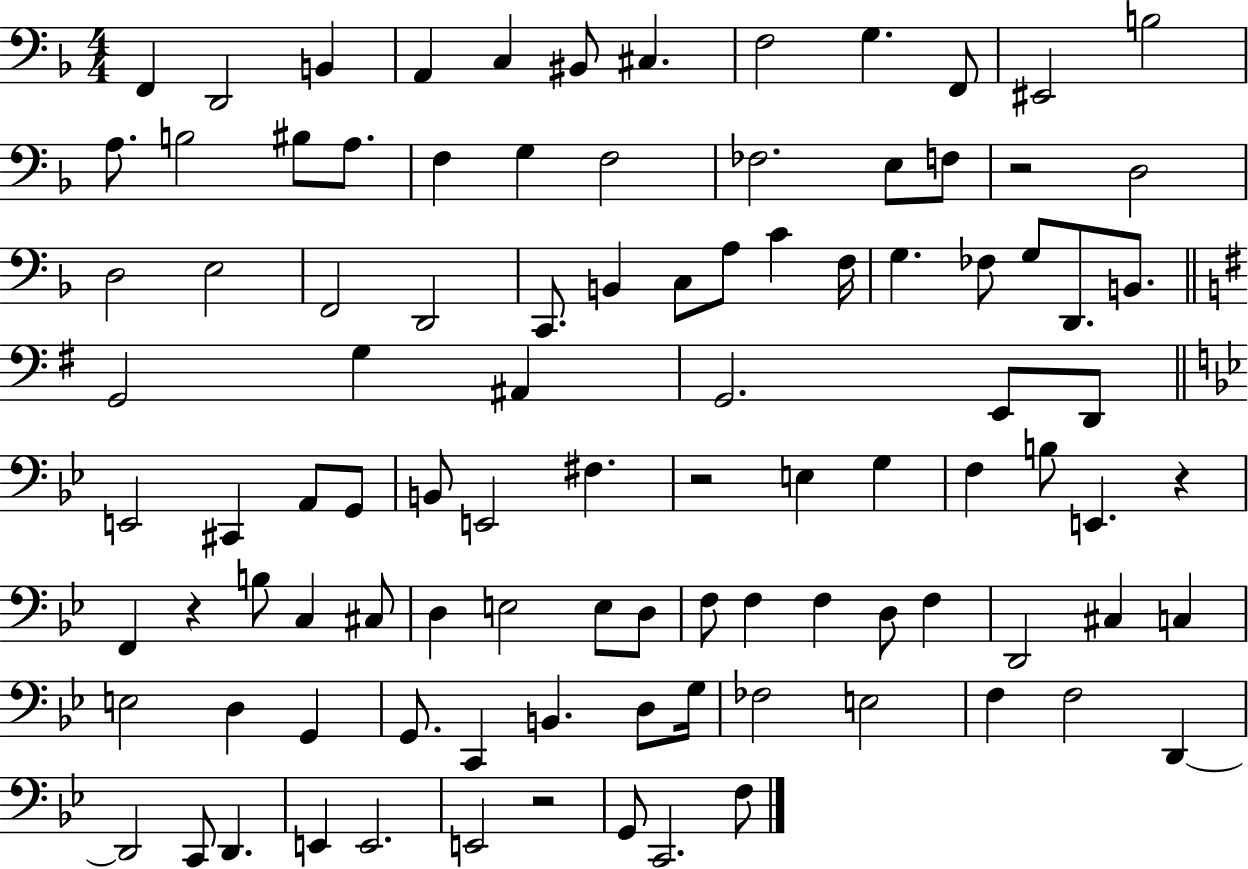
{
  \clef bass
  \numericTimeSignature
  \time 4/4
  \key f \major
  f,4 d,2 b,4 | a,4 c4 bis,8 cis4. | f2 g4. f,8 | eis,2 b2 | \break a8. b2 bis8 a8. | f4 g4 f2 | fes2. e8 f8 | r2 d2 | \break d2 e2 | f,2 d,2 | c,8. b,4 c8 a8 c'4 f16 | g4. fes8 g8 d,8. b,8. | \break \bar "||" \break \key e \minor g,2 g4 ais,4 | g,2. e,8 d,8 | \bar "||" \break \key bes \major e,2 cis,4 a,8 g,8 | b,8 e,2 fis4. | r2 e4 g4 | f4 b8 e,4. r4 | \break f,4 r4 b8 c4 cis8 | d4 e2 e8 d8 | f8 f4 f4 d8 f4 | d,2 cis4 c4 | \break e2 d4 g,4 | g,8. c,4 b,4. d8 g16 | fes2 e2 | f4 f2 d,4~ | \break d,2 c,8 d,4. | e,4 e,2. | e,2 r2 | g,8 c,2. f8 | \break \bar "|."
}